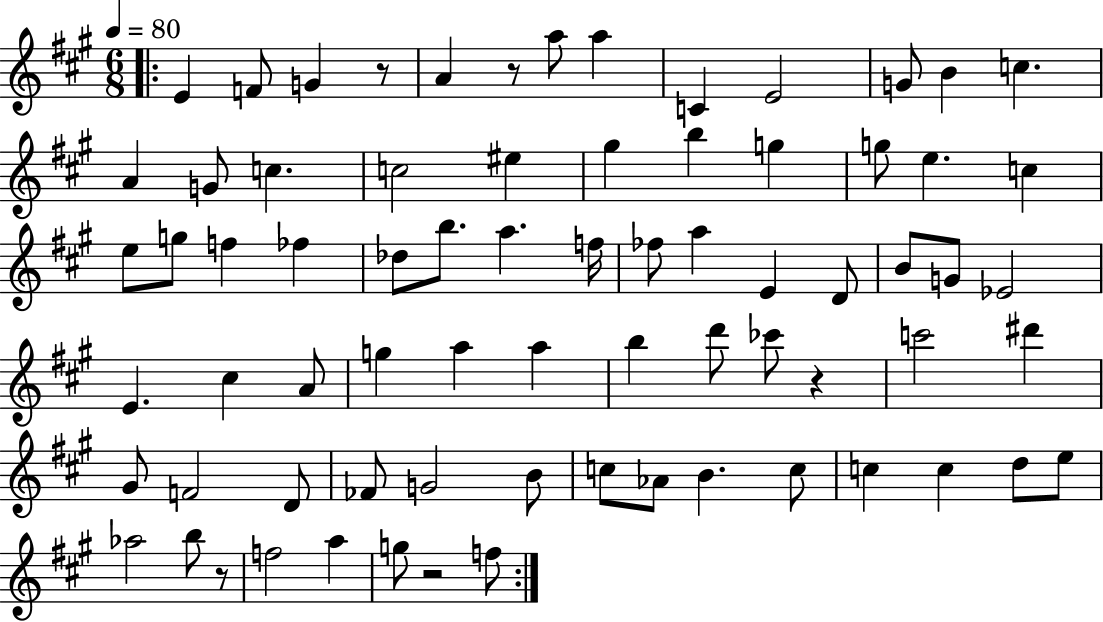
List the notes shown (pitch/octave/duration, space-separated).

E4/q F4/e G4/q R/e A4/q R/e A5/e A5/q C4/q E4/h G4/e B4/q C5/q. A4/q G4/e C5/q. C5/h E#5/q G#5/q B5/q G5/q G5/e E5/q. C5/q E5/e G5/e F5/q Fb5/q Db5/e B5/e. A5/q. F5/s Fb5/e A5/q E4/q D4/e B4/e G4/e Eb4/h E4/q. C#5/q A4/e G5/q A5/q A5/q B5/q D6/e Cb6/e R/q C6/h D#6/q G#4/e F4/h D4/e Fb4/e G4/h B4/e C5/e Ab4/e B4/q. C5/e C5/q C5/q D5/e E5/e Ab5/h B5/e R/e F5/h A5/q G5/e R/h F5/e